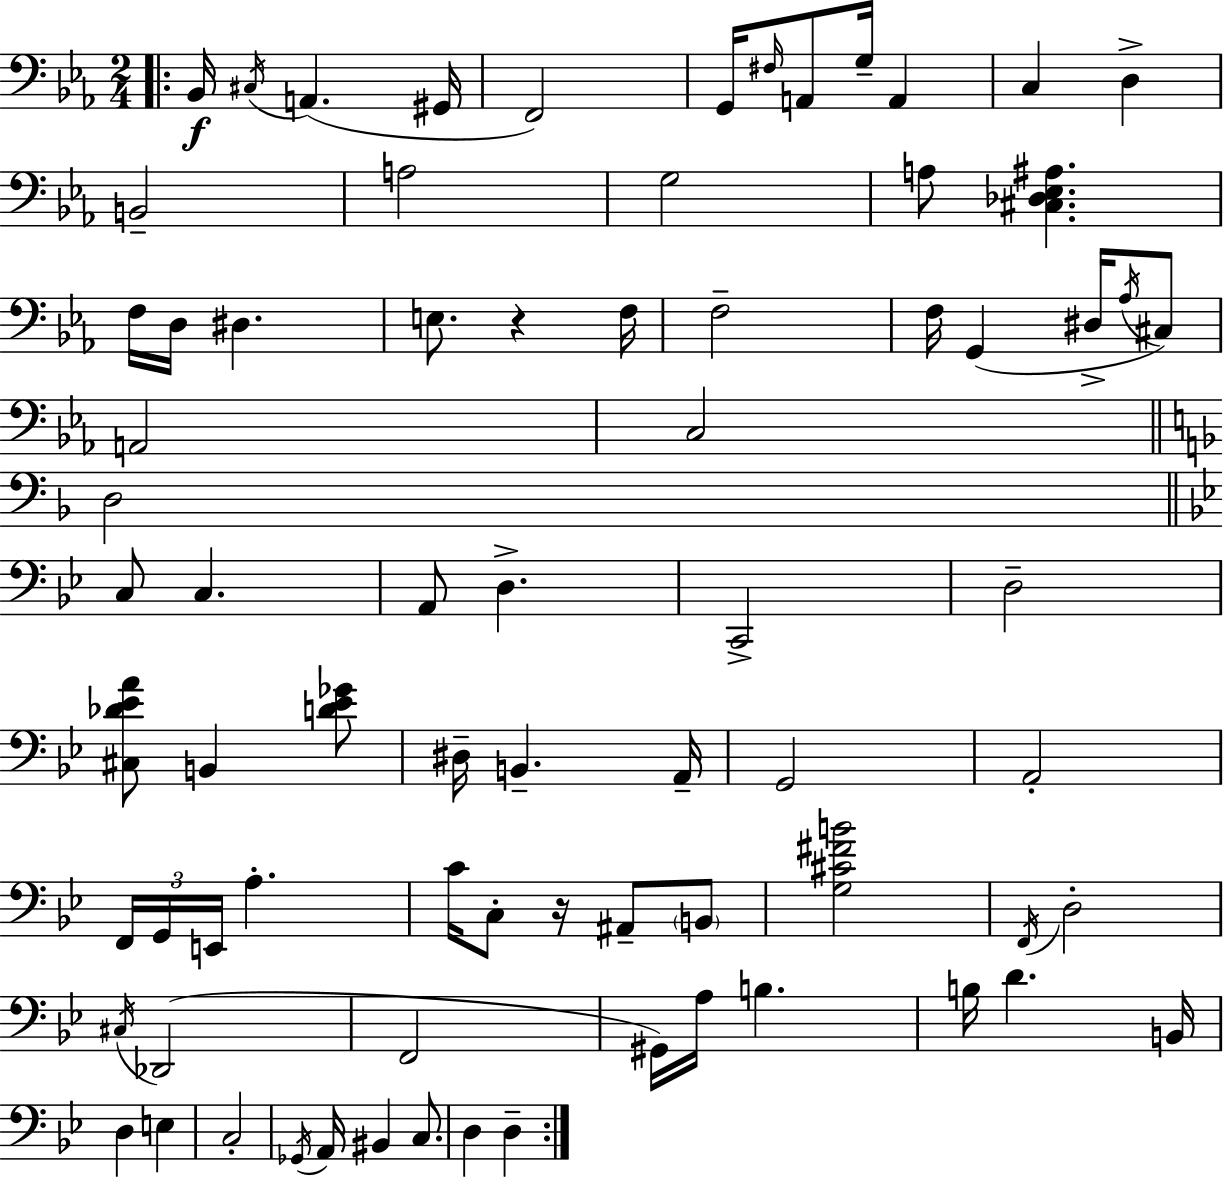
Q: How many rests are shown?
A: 2